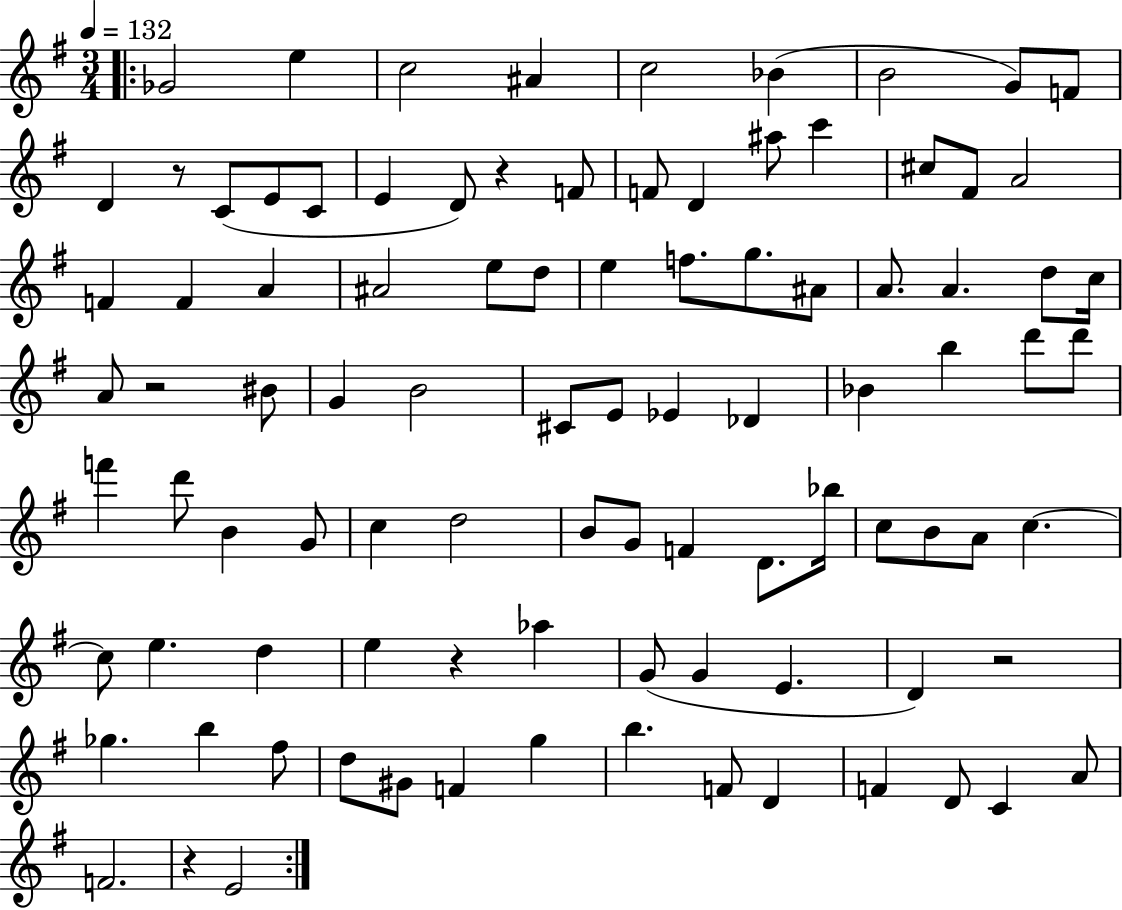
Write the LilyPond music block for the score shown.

{
  \clef treble
  \numericTimeSignature
  \time 3/4
  \key g \major
  \tempo 4 = 132
  \repeat volta 2 { \bar ".|:" ges'2 e''4 | c''2 ais'4 | c''2 bes'4( | b'2 g'8) f'8 | \break d'4 r8 c'8( e'8 c'8 | e'4 d'8) r4 f'8 | f'8 d'4 ais''8 c'''4 | cis''8 fis'8 a'2 | \break f'4 f'4 a'4 | ais'2 e''8 d''8 | e''4 f''8. g''8. ais'8 | a'8. a'4. d''8 c''16 | \break a'8 r2 bis'8 | g'4 b'2 | cis'8 e'8 ees'4 des'4 | bes'4 b''4 d'''8 d'''8 | \break f'''4 d'''8 b'4 g'8 | c''4 d''2 | b'8 g'8 f'4 d'8. bes''16 | c''8 b'8 a'8 c''4.~ | \break c''8 e''4. d''4 | e''4 r4 aes''4 | g'8( g'4 e'4. | d'4) r2 | \break ges''4. b''4 fis''8 | d''8 gis'8 f'4 g''4 | b''4. f'8 d'4 | f'4 d'8 c'4 a'8 | \break f'2. | r4 e'2 | }
}